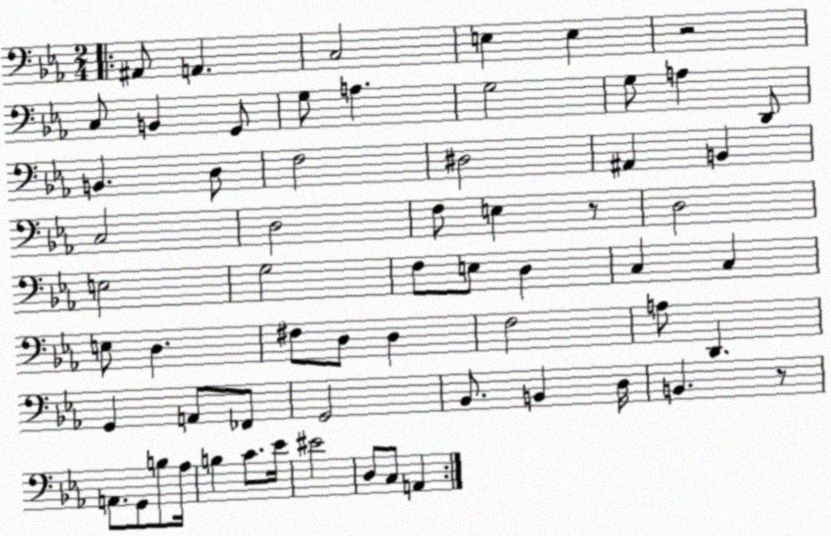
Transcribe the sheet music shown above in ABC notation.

X:1
T:
M:2/4
L:1/8
K:Eb clef=bass
|: ^A,, =A,,3 | C,4 | =E,2 =E,2 | z4 |
C, =B,,2 G,, | G, =A,3 | G,4 | G, =A,2 D,, |
=B,,3 D, | F,4 | ^D,4 | ^A,,2 =B,,2 |
C,4 | D,4 | F, =E,2 z | D,4 |
=E,4 | G,4 | F, =E, D,2 | C,2 C,2 |
=E, D,3 | ^F, D, D,2 | F,4 | =A, D,,3 |
G,,2 =A,, _F,, | G,,4 | B,,3/2 =B,,2 D,/2 | =B,,3 z |
=A,,3/2 G,, =B, _A,/2 | =B,2 C3/2 E/2 | ^E4 | D, C, =A,,2 :|